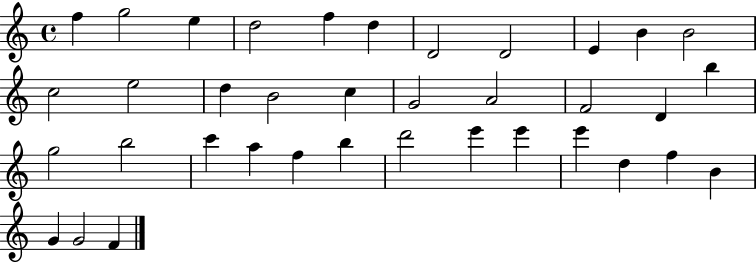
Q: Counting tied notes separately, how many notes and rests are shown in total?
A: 37